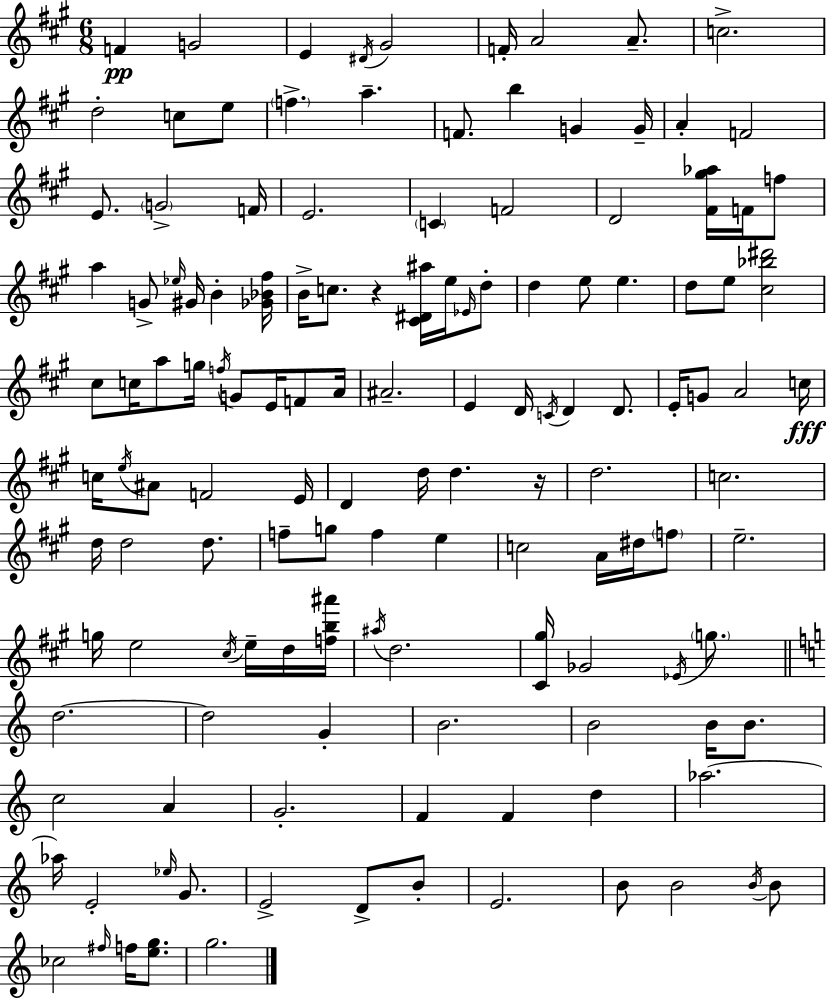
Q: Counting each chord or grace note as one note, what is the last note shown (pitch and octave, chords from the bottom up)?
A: G5